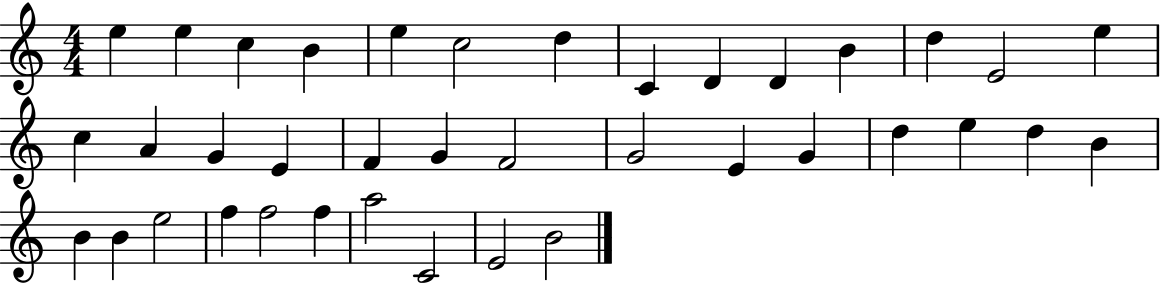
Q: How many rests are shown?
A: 0